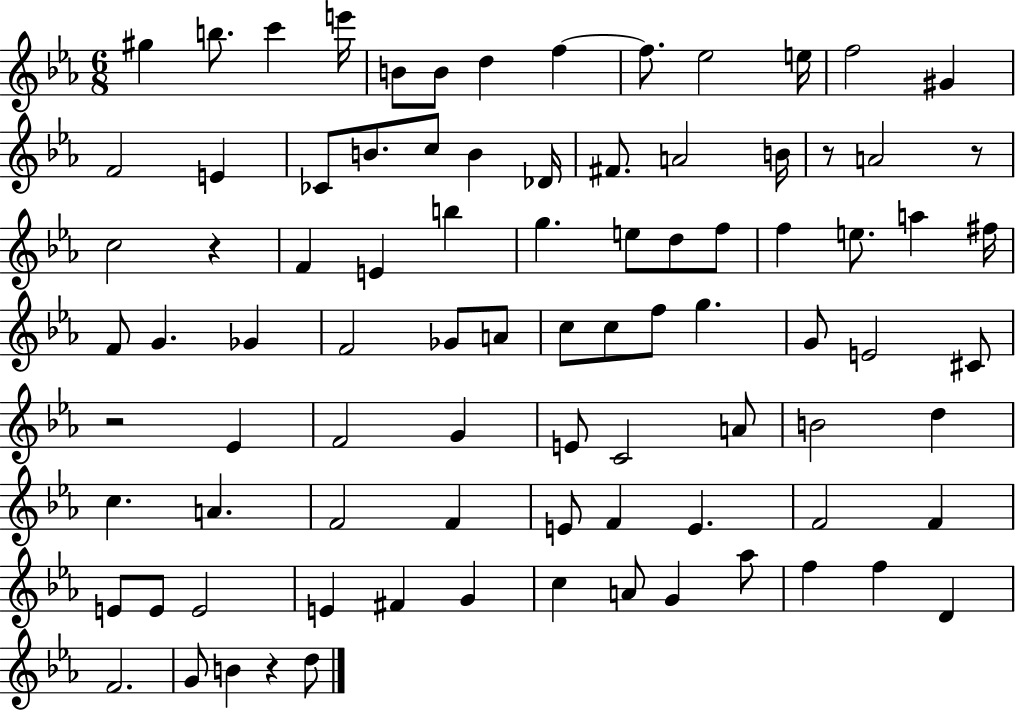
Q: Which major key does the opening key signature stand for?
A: Eb major